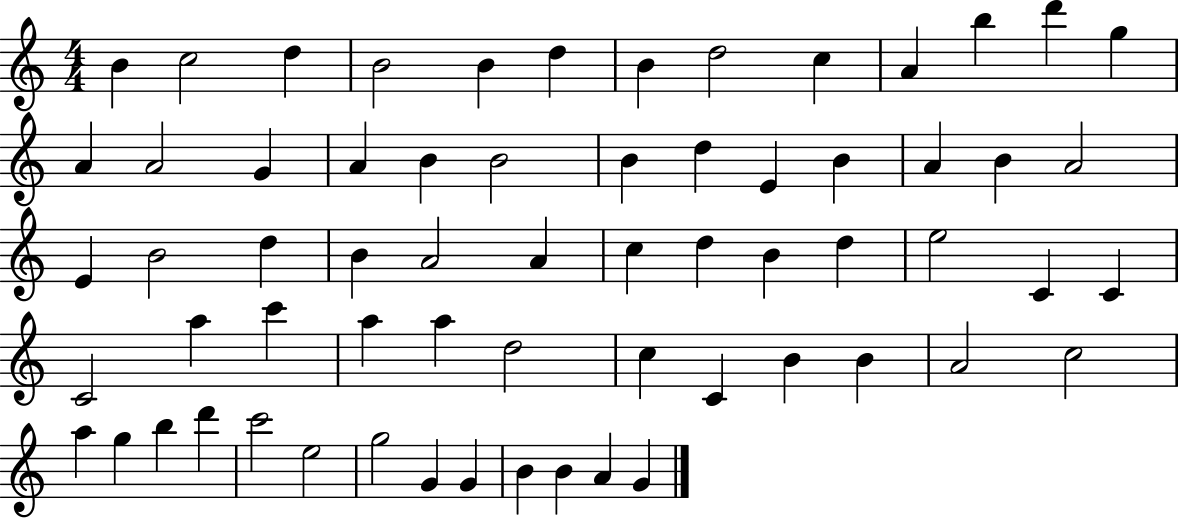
X:1
T:
M:4/4
L:1/8
K:C
B2 c4 d2 | B4 B2 d2 | B2 d4 c2 | A2 b2 d'2 g2 |
A2 A4 G2 | A2 B2 B4 | B2 d2 E2 B2 | A2 B2 A4 |
E2 B4 d2 | B2 A4 A2 | c2 d2 B2 d2 | e4 C2 C2 |
C4 a2 c'2 | a2 a2 d4 | c2 C2 B2 B2 | A4 c4 |
a2 g2 b2 d'2 | c'4 e4 | g4 G2 G2 | B2 B2 A2 G2 |]